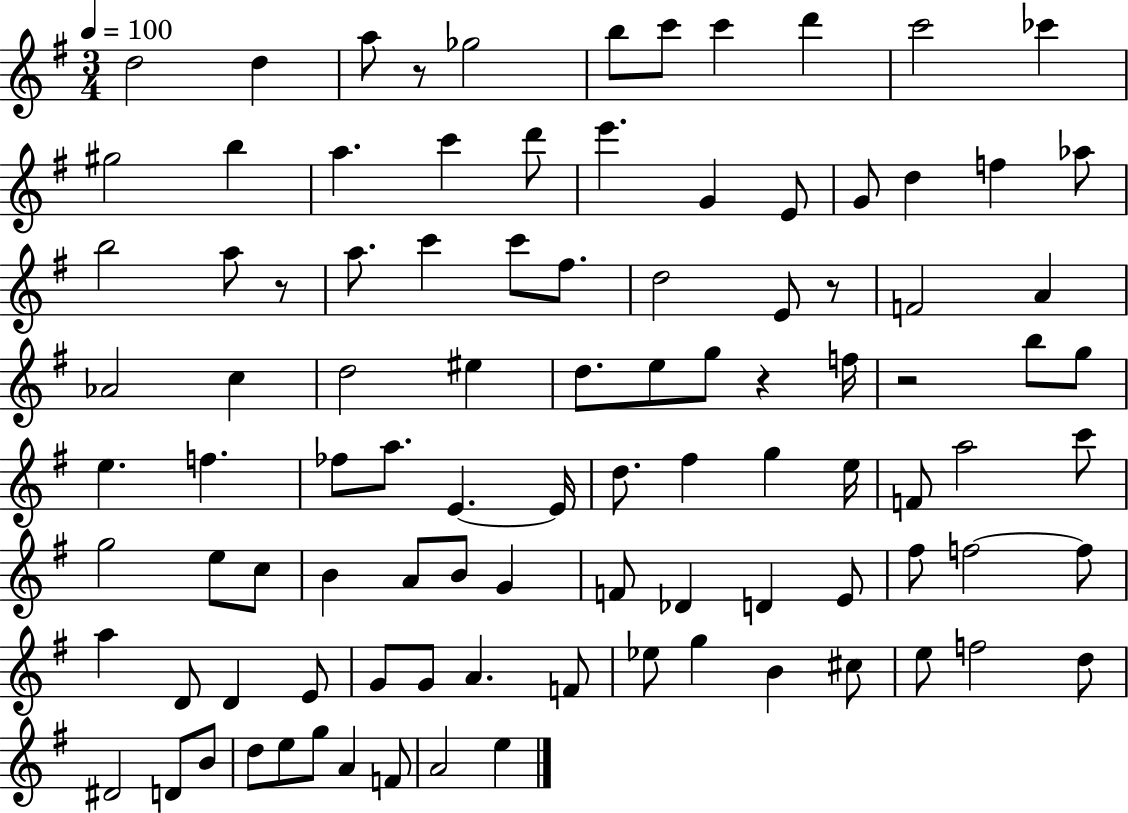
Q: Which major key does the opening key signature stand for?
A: G major